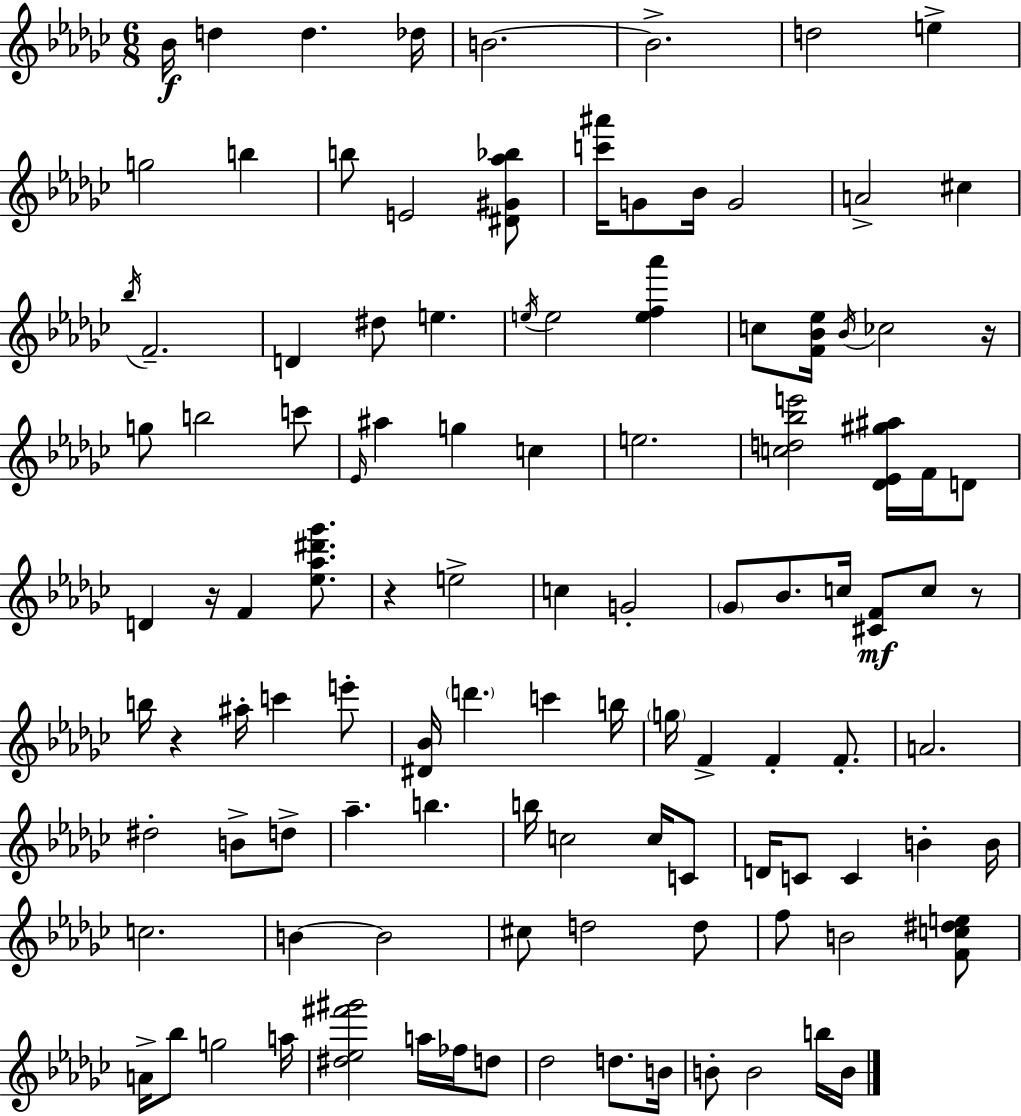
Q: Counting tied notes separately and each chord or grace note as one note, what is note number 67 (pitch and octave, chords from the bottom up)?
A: A4